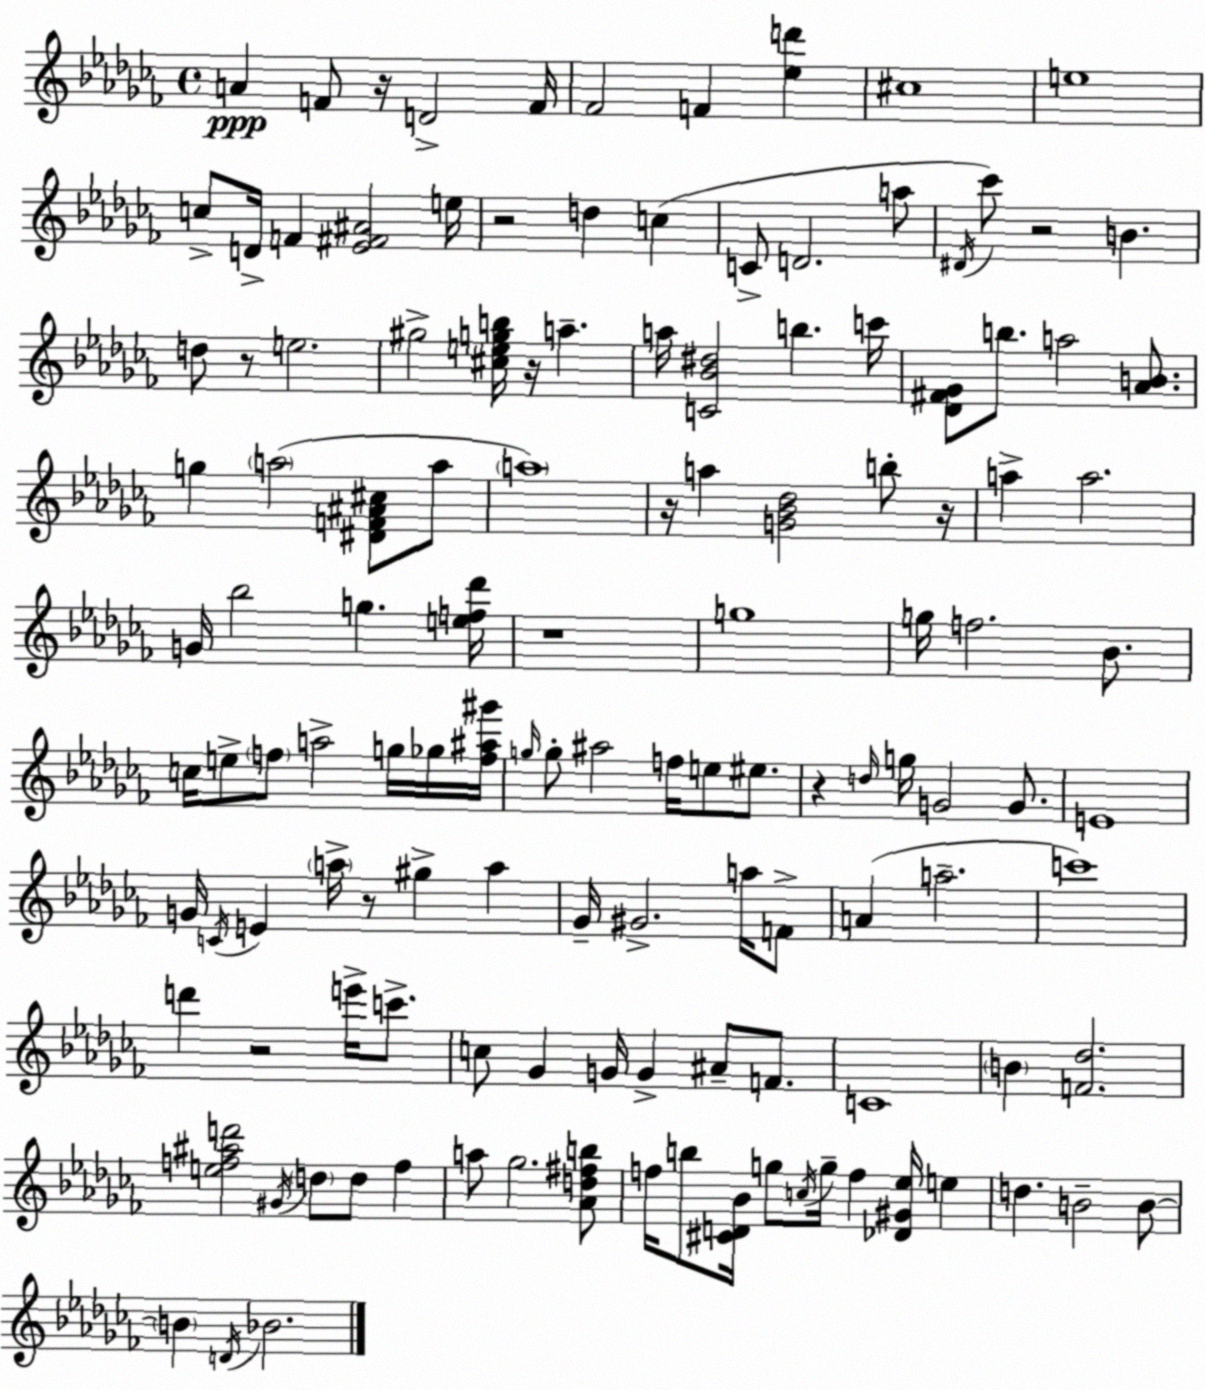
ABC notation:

X:1
T:
M:C
L:1/8
K:Abm
!ppp!=A2 =F z/2 !accent!=D4 =F/2 | F4 =F2 [e=d']2 | ^c8 | =e8 |
!accent!=c !accent!=D/2 =F2 [E^F^A]4 =e/2 | z4 =d2 (=c2 | !accent!=C =D6 =a | {/^D/2} c') z4 =B3 |
=d z =e6 | !accent!^g4 [^c=e=g=b]/2 z/2 !tenuto!=a3 | =a/2 [=CB^d]4 =b3 =c'/2 | [D^FG] =b3/2 =a4 [_A=B]3/2 |
=g2 (=a4 [^D=F^A^c] =a | =a8) | z/2 =a2 [=GBd]4 .=b z/2 | !accent!=a2 =a6 |
=G/2 b4 =g3 [=e=fd']/2 | z8 | =g8 | =g/2 =f6 B3/2 |
=c/2 !accent!=e =f !accent!=a4 =g/2 _g/2 [=f^a^g']/2 | {=g/2} .=g ^a4 =f/2 =e ^e3/2 | z2 {=d/2} =g/2 =G4 =G3/2 | =E8 |
=G/2 {/=C/2} =E2 !accent!=a/2 z !accent!^g2 =a2 | !tenuto!G/2 !accent!^G6 =a/2 !accent!=F | (=A2 !tenuto!=a6 | =c'8) |
=d'2 z4 !accent!=e'/2 !accent!=c'3/2 | =c G2 =G/2 !accent!=G2 !tenuto!^A =F3/2 | =C8 | =B2 [=Fd]6 |
[=e=f^a=d']4 {/^G/2} =d =d =f2 | =a g6 [_A=d^f=b] | =f/2 =b [^C=D_B]/2 =g {/=c/2} !tenuto!=g/2 =f2 [_D^Ge]/2 =e2 | =d3 !tenuto!=B4 =B- |
=B2 {/=D/2} _B6 |]